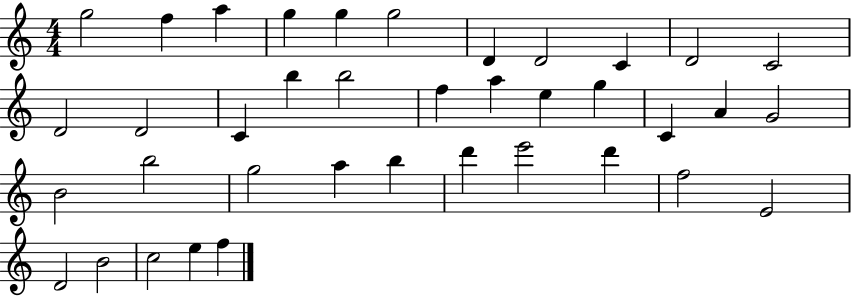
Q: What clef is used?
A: treble